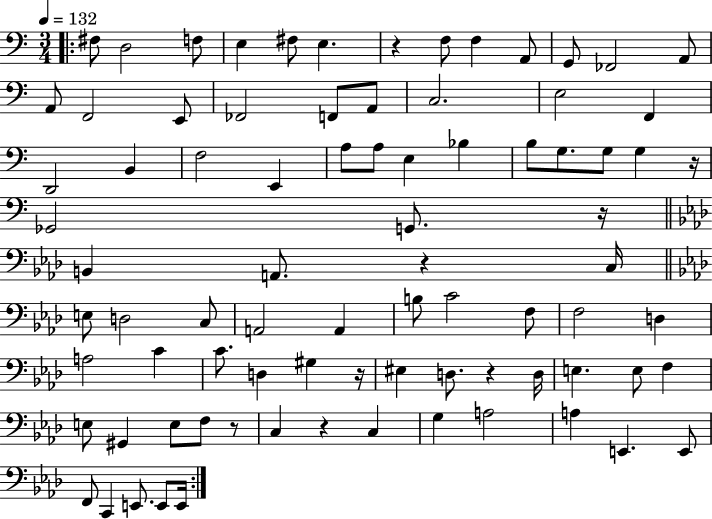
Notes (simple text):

F#3/e D3/h F3/e E3/q F#3/e E3/q. R/q F3/e F3/q A2/e G2/e Fb2/h A2/e A2/e F2/h E2/e Fb2/h F2/e A2/e C3/h. E3/h F2/q D2/h B2/q F3/h E2/q A3/e A3/e E3/q Bb3/q B3/e G3/e. G3/e G3/q R/s Gb2/h G2/e. R/s B2/q A2/e. R/q C3/s E3/e D3/h C3/e A2/h A2/q B3/e C4/h F3/e F3/h D3/q A3/h C4/q C4/e. D3/q G#3/q R/s E#3/q D3/e. R/q D3/s E3/q. E3/e F3/q E3/e G#2/q E3/e F3/e R/e C3/q R/q C3/q G3/q A3/h A3/q E2/q. E2/e F2/e C2/q E2/e. E2/e E2/s